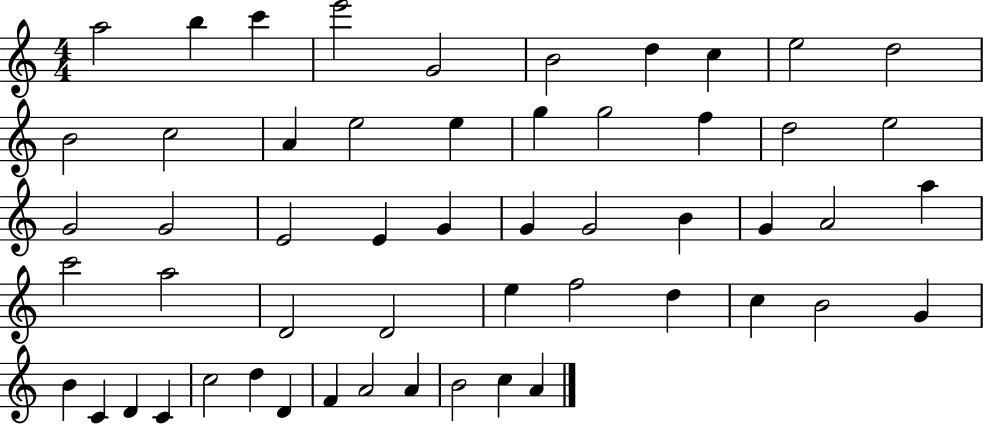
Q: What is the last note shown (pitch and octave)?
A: A4